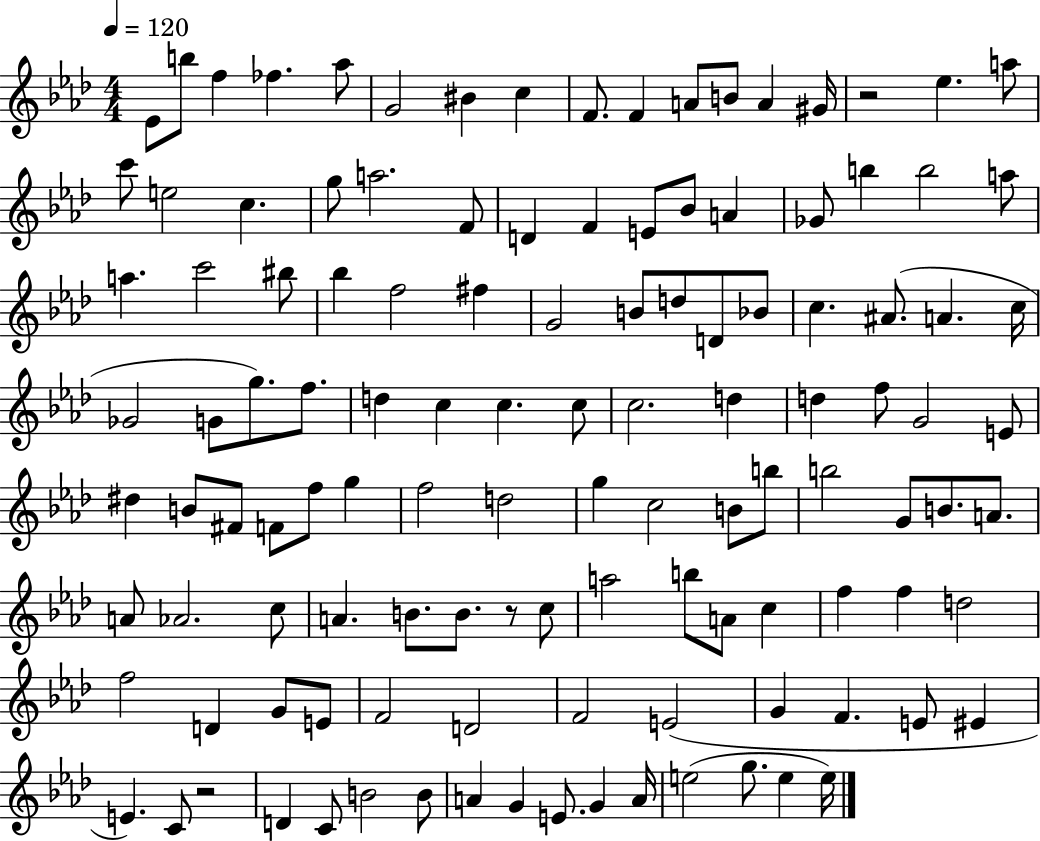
{
  \clef treble
  \numericTimeSignature
  \time 4/4
  \key aes \major
  \tempo 4 = 120
  ees'8 b''8 f''4 fes''4. aes''8 | g'2 bis'4 c''4 | f'8. f'4 a'8 b'8 a'4 gis'16 | r2 ees''4. a''8 | \break c'''8 e''2 c''4. | g''8 a''2. f'8 | d'4 f'4 e'8 bes'8 a'4 | ges'8 b''4 b''2 a''8 | \break a''4. c'''2 bis''8 | bes''4 f''2 fis''4 | g'2 b'8 d''8 d'8 bes'8 | c''4. ais'8.( a'4. c''16 | \break ges'2 g'8 g''8.) f''8. | d''4 c''4 c''4. c''8 | c''2. d''4 | d''4 f''8 g'2 e'8 | \break dis''4 b'8 fis'8 f'8 f''8 g''4 | f''2 d''2 | g''4 c''2 b'8 b''8 | b''2 g'8 b'8. a'8. | \break a'8 aes'2. c''8 | a'4. b'8. b'8. r8 c''8 | a''2 b''8 a'8 c''4 | f''4 f''4 d''2 | \break f''2 d'4 g'8 e'8 | f'2 d'2 | f'2 e'2( | g'4 f'4. e'8 eis'4 | \break e'4.) c'8 r2 | d'4 c'8 b'2 b'8 | a'4 g'4 e'8. g'4 a'16 | e''2( g''8. e''4 e''16) | \break \bar "|."
}